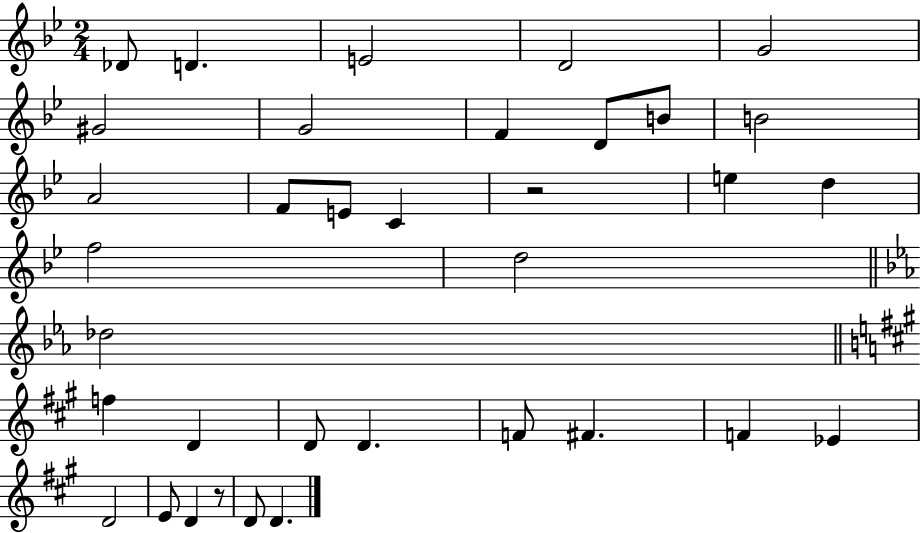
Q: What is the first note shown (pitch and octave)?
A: Db4